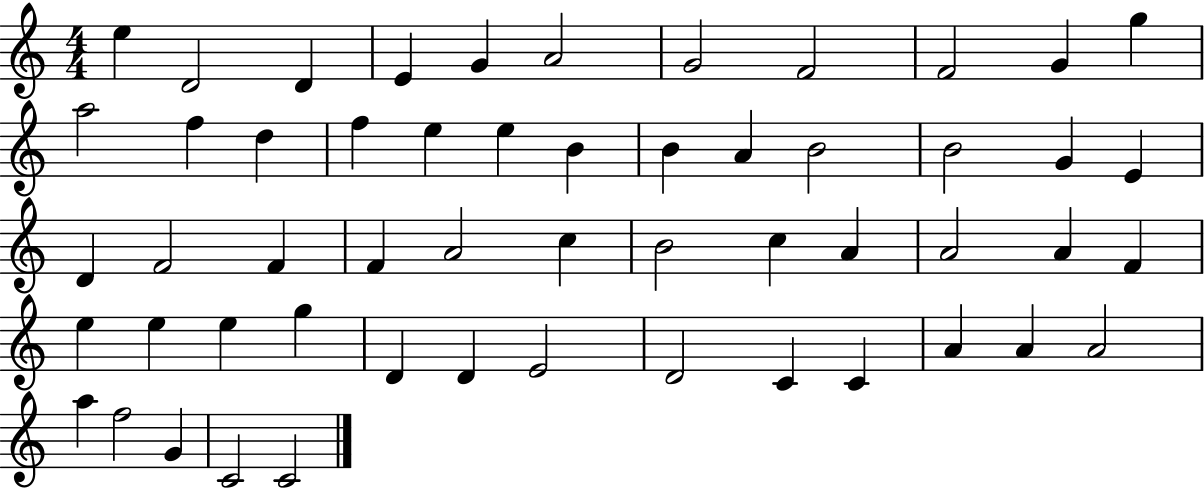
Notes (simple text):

E5/q D4/h D4/q E4/q G4/q A4/h G4/h F4/h F4/h G4/q G5/q A5/h F5/q D5/q F5/q E5/q E5/q B4/q B4/q A4/q B4/h B4/h G4/q E4/q D4/q F4/h F4/q F4/q A4/h C5/q B4/h C5/q A4/q A4/h A4/q F4/q E5/q E5/q E5/q G5/q D4/q D4/q E4/h D4/h C4/q C4/q A4/q A4/q A4/h A5/q F5/h G4/q C4/h C4/h